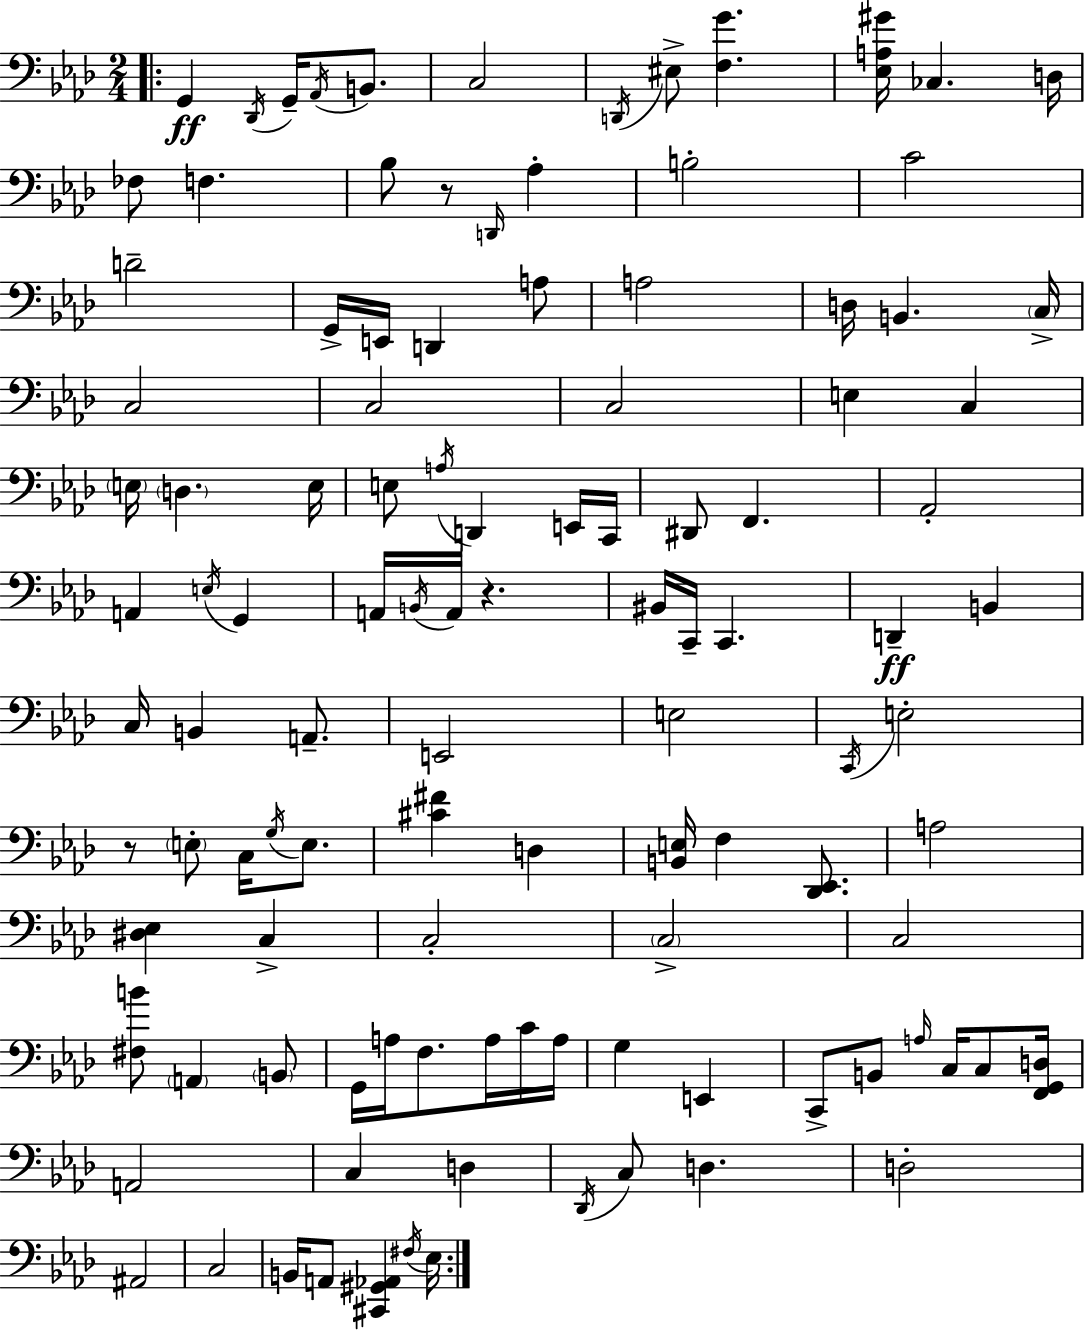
G2/q {Db2/s} G2/s {Ab2/s} B2/e. C3/h {D2/s} E#3/e [F3,G4]/q. [Eb3,A3,G#4]/s Cb3/q. D3/s Fb3/e F3/q. Bb3/e R/e {D2/s} Ab3/q B3/h C4/h D4/h G2/s E2/s D2/q A3/e A3/h D3/s B2/q. C3/s C3/h C3/h C3/h E3/q C3/q E3/s D3/q. E3/s E3/e {A3/s} D2/q E2/s C2/s D#2/e F2/q. Ab2/h A2/q {E3/s} G2/q A2/s {B2/s} A2/s R/q. B#2/s C2/s C2/q. D2/q B2/q C3/s B2/q A2/e. E2/h E3/h {C2/s} E3/h R/e E3/e C3/s {G3/s} E3/e. [C#4,F#4]/q D3/q [B2,E3]/s F3/q [Db2,Eb2]/e. A3/h [D#3,Eb3]/q C3/q C3/h C3/h C3/h [F#3,B4]/e A2/q B2/e G2/s A3/s F3/e. A3/s C4/s A3/s G3/q E2/q C2/e B2/e {A3/s} C3/s C3/e [F2,G2,D3]/s A2/h C3/q D3/q {Db2/s} C3/e D3/q. D3/h A#2/h C3/h B2/s A2/e [C#2,G#2,Ab2]/q {F#3/s} Eb3/s